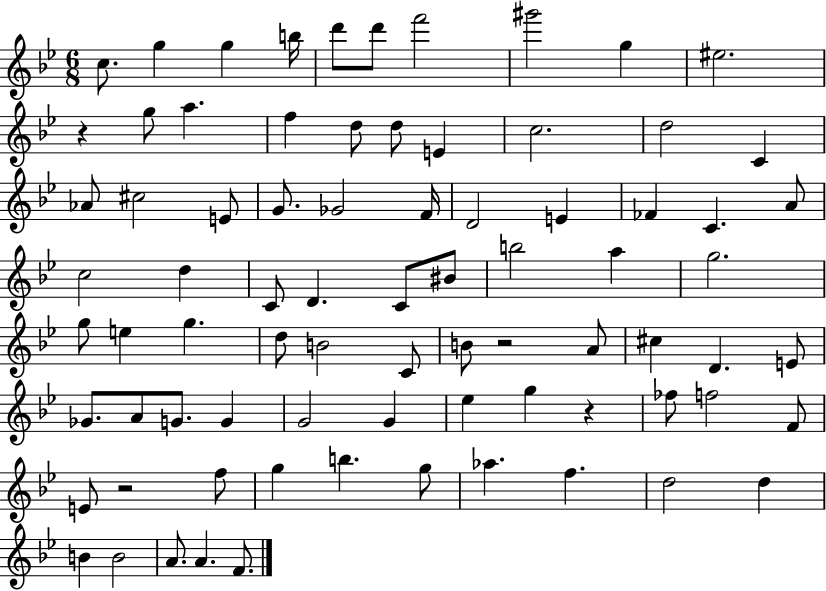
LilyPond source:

{
  \clef treble
  \numericTimeSignature
  \time 6/8
  \key bes \major
  c''8. g''4 g''4 b''16 | d'''8 d'''8 f'''2 | gis'''2 g''4 | eis''2. | \break r4 g''8 a''4. | f''4 d''8 d''8 e'4 | c''2. | d''2 c'4 | \break aes'8 cis''2 e'8 | g'8. ges'2 f'16 | d'2 e'4 | fes'4 c'4. a'8 | \break c''2 d''4 | c'8 d'4. c'8 bis'8 | b''2 a''4 | g''2. | \break g''8 e''4 g''4. | d''8 b'2 c'8 | b'8 r2 a'8 | cis''4 d'4. e'8 | \break ges'8. a'8 g'8. g'4 | g'2 g'4 | ees''4 g''4 r4 | fes''8 f''2 f'8 | \break e'8 r2 f''8 | g''4 b''4. g''8 | aes''4. f''4. | d''2 d''4 | \break b'4 b'2 | a'8. a'4. f'8. | \bar "|."
}